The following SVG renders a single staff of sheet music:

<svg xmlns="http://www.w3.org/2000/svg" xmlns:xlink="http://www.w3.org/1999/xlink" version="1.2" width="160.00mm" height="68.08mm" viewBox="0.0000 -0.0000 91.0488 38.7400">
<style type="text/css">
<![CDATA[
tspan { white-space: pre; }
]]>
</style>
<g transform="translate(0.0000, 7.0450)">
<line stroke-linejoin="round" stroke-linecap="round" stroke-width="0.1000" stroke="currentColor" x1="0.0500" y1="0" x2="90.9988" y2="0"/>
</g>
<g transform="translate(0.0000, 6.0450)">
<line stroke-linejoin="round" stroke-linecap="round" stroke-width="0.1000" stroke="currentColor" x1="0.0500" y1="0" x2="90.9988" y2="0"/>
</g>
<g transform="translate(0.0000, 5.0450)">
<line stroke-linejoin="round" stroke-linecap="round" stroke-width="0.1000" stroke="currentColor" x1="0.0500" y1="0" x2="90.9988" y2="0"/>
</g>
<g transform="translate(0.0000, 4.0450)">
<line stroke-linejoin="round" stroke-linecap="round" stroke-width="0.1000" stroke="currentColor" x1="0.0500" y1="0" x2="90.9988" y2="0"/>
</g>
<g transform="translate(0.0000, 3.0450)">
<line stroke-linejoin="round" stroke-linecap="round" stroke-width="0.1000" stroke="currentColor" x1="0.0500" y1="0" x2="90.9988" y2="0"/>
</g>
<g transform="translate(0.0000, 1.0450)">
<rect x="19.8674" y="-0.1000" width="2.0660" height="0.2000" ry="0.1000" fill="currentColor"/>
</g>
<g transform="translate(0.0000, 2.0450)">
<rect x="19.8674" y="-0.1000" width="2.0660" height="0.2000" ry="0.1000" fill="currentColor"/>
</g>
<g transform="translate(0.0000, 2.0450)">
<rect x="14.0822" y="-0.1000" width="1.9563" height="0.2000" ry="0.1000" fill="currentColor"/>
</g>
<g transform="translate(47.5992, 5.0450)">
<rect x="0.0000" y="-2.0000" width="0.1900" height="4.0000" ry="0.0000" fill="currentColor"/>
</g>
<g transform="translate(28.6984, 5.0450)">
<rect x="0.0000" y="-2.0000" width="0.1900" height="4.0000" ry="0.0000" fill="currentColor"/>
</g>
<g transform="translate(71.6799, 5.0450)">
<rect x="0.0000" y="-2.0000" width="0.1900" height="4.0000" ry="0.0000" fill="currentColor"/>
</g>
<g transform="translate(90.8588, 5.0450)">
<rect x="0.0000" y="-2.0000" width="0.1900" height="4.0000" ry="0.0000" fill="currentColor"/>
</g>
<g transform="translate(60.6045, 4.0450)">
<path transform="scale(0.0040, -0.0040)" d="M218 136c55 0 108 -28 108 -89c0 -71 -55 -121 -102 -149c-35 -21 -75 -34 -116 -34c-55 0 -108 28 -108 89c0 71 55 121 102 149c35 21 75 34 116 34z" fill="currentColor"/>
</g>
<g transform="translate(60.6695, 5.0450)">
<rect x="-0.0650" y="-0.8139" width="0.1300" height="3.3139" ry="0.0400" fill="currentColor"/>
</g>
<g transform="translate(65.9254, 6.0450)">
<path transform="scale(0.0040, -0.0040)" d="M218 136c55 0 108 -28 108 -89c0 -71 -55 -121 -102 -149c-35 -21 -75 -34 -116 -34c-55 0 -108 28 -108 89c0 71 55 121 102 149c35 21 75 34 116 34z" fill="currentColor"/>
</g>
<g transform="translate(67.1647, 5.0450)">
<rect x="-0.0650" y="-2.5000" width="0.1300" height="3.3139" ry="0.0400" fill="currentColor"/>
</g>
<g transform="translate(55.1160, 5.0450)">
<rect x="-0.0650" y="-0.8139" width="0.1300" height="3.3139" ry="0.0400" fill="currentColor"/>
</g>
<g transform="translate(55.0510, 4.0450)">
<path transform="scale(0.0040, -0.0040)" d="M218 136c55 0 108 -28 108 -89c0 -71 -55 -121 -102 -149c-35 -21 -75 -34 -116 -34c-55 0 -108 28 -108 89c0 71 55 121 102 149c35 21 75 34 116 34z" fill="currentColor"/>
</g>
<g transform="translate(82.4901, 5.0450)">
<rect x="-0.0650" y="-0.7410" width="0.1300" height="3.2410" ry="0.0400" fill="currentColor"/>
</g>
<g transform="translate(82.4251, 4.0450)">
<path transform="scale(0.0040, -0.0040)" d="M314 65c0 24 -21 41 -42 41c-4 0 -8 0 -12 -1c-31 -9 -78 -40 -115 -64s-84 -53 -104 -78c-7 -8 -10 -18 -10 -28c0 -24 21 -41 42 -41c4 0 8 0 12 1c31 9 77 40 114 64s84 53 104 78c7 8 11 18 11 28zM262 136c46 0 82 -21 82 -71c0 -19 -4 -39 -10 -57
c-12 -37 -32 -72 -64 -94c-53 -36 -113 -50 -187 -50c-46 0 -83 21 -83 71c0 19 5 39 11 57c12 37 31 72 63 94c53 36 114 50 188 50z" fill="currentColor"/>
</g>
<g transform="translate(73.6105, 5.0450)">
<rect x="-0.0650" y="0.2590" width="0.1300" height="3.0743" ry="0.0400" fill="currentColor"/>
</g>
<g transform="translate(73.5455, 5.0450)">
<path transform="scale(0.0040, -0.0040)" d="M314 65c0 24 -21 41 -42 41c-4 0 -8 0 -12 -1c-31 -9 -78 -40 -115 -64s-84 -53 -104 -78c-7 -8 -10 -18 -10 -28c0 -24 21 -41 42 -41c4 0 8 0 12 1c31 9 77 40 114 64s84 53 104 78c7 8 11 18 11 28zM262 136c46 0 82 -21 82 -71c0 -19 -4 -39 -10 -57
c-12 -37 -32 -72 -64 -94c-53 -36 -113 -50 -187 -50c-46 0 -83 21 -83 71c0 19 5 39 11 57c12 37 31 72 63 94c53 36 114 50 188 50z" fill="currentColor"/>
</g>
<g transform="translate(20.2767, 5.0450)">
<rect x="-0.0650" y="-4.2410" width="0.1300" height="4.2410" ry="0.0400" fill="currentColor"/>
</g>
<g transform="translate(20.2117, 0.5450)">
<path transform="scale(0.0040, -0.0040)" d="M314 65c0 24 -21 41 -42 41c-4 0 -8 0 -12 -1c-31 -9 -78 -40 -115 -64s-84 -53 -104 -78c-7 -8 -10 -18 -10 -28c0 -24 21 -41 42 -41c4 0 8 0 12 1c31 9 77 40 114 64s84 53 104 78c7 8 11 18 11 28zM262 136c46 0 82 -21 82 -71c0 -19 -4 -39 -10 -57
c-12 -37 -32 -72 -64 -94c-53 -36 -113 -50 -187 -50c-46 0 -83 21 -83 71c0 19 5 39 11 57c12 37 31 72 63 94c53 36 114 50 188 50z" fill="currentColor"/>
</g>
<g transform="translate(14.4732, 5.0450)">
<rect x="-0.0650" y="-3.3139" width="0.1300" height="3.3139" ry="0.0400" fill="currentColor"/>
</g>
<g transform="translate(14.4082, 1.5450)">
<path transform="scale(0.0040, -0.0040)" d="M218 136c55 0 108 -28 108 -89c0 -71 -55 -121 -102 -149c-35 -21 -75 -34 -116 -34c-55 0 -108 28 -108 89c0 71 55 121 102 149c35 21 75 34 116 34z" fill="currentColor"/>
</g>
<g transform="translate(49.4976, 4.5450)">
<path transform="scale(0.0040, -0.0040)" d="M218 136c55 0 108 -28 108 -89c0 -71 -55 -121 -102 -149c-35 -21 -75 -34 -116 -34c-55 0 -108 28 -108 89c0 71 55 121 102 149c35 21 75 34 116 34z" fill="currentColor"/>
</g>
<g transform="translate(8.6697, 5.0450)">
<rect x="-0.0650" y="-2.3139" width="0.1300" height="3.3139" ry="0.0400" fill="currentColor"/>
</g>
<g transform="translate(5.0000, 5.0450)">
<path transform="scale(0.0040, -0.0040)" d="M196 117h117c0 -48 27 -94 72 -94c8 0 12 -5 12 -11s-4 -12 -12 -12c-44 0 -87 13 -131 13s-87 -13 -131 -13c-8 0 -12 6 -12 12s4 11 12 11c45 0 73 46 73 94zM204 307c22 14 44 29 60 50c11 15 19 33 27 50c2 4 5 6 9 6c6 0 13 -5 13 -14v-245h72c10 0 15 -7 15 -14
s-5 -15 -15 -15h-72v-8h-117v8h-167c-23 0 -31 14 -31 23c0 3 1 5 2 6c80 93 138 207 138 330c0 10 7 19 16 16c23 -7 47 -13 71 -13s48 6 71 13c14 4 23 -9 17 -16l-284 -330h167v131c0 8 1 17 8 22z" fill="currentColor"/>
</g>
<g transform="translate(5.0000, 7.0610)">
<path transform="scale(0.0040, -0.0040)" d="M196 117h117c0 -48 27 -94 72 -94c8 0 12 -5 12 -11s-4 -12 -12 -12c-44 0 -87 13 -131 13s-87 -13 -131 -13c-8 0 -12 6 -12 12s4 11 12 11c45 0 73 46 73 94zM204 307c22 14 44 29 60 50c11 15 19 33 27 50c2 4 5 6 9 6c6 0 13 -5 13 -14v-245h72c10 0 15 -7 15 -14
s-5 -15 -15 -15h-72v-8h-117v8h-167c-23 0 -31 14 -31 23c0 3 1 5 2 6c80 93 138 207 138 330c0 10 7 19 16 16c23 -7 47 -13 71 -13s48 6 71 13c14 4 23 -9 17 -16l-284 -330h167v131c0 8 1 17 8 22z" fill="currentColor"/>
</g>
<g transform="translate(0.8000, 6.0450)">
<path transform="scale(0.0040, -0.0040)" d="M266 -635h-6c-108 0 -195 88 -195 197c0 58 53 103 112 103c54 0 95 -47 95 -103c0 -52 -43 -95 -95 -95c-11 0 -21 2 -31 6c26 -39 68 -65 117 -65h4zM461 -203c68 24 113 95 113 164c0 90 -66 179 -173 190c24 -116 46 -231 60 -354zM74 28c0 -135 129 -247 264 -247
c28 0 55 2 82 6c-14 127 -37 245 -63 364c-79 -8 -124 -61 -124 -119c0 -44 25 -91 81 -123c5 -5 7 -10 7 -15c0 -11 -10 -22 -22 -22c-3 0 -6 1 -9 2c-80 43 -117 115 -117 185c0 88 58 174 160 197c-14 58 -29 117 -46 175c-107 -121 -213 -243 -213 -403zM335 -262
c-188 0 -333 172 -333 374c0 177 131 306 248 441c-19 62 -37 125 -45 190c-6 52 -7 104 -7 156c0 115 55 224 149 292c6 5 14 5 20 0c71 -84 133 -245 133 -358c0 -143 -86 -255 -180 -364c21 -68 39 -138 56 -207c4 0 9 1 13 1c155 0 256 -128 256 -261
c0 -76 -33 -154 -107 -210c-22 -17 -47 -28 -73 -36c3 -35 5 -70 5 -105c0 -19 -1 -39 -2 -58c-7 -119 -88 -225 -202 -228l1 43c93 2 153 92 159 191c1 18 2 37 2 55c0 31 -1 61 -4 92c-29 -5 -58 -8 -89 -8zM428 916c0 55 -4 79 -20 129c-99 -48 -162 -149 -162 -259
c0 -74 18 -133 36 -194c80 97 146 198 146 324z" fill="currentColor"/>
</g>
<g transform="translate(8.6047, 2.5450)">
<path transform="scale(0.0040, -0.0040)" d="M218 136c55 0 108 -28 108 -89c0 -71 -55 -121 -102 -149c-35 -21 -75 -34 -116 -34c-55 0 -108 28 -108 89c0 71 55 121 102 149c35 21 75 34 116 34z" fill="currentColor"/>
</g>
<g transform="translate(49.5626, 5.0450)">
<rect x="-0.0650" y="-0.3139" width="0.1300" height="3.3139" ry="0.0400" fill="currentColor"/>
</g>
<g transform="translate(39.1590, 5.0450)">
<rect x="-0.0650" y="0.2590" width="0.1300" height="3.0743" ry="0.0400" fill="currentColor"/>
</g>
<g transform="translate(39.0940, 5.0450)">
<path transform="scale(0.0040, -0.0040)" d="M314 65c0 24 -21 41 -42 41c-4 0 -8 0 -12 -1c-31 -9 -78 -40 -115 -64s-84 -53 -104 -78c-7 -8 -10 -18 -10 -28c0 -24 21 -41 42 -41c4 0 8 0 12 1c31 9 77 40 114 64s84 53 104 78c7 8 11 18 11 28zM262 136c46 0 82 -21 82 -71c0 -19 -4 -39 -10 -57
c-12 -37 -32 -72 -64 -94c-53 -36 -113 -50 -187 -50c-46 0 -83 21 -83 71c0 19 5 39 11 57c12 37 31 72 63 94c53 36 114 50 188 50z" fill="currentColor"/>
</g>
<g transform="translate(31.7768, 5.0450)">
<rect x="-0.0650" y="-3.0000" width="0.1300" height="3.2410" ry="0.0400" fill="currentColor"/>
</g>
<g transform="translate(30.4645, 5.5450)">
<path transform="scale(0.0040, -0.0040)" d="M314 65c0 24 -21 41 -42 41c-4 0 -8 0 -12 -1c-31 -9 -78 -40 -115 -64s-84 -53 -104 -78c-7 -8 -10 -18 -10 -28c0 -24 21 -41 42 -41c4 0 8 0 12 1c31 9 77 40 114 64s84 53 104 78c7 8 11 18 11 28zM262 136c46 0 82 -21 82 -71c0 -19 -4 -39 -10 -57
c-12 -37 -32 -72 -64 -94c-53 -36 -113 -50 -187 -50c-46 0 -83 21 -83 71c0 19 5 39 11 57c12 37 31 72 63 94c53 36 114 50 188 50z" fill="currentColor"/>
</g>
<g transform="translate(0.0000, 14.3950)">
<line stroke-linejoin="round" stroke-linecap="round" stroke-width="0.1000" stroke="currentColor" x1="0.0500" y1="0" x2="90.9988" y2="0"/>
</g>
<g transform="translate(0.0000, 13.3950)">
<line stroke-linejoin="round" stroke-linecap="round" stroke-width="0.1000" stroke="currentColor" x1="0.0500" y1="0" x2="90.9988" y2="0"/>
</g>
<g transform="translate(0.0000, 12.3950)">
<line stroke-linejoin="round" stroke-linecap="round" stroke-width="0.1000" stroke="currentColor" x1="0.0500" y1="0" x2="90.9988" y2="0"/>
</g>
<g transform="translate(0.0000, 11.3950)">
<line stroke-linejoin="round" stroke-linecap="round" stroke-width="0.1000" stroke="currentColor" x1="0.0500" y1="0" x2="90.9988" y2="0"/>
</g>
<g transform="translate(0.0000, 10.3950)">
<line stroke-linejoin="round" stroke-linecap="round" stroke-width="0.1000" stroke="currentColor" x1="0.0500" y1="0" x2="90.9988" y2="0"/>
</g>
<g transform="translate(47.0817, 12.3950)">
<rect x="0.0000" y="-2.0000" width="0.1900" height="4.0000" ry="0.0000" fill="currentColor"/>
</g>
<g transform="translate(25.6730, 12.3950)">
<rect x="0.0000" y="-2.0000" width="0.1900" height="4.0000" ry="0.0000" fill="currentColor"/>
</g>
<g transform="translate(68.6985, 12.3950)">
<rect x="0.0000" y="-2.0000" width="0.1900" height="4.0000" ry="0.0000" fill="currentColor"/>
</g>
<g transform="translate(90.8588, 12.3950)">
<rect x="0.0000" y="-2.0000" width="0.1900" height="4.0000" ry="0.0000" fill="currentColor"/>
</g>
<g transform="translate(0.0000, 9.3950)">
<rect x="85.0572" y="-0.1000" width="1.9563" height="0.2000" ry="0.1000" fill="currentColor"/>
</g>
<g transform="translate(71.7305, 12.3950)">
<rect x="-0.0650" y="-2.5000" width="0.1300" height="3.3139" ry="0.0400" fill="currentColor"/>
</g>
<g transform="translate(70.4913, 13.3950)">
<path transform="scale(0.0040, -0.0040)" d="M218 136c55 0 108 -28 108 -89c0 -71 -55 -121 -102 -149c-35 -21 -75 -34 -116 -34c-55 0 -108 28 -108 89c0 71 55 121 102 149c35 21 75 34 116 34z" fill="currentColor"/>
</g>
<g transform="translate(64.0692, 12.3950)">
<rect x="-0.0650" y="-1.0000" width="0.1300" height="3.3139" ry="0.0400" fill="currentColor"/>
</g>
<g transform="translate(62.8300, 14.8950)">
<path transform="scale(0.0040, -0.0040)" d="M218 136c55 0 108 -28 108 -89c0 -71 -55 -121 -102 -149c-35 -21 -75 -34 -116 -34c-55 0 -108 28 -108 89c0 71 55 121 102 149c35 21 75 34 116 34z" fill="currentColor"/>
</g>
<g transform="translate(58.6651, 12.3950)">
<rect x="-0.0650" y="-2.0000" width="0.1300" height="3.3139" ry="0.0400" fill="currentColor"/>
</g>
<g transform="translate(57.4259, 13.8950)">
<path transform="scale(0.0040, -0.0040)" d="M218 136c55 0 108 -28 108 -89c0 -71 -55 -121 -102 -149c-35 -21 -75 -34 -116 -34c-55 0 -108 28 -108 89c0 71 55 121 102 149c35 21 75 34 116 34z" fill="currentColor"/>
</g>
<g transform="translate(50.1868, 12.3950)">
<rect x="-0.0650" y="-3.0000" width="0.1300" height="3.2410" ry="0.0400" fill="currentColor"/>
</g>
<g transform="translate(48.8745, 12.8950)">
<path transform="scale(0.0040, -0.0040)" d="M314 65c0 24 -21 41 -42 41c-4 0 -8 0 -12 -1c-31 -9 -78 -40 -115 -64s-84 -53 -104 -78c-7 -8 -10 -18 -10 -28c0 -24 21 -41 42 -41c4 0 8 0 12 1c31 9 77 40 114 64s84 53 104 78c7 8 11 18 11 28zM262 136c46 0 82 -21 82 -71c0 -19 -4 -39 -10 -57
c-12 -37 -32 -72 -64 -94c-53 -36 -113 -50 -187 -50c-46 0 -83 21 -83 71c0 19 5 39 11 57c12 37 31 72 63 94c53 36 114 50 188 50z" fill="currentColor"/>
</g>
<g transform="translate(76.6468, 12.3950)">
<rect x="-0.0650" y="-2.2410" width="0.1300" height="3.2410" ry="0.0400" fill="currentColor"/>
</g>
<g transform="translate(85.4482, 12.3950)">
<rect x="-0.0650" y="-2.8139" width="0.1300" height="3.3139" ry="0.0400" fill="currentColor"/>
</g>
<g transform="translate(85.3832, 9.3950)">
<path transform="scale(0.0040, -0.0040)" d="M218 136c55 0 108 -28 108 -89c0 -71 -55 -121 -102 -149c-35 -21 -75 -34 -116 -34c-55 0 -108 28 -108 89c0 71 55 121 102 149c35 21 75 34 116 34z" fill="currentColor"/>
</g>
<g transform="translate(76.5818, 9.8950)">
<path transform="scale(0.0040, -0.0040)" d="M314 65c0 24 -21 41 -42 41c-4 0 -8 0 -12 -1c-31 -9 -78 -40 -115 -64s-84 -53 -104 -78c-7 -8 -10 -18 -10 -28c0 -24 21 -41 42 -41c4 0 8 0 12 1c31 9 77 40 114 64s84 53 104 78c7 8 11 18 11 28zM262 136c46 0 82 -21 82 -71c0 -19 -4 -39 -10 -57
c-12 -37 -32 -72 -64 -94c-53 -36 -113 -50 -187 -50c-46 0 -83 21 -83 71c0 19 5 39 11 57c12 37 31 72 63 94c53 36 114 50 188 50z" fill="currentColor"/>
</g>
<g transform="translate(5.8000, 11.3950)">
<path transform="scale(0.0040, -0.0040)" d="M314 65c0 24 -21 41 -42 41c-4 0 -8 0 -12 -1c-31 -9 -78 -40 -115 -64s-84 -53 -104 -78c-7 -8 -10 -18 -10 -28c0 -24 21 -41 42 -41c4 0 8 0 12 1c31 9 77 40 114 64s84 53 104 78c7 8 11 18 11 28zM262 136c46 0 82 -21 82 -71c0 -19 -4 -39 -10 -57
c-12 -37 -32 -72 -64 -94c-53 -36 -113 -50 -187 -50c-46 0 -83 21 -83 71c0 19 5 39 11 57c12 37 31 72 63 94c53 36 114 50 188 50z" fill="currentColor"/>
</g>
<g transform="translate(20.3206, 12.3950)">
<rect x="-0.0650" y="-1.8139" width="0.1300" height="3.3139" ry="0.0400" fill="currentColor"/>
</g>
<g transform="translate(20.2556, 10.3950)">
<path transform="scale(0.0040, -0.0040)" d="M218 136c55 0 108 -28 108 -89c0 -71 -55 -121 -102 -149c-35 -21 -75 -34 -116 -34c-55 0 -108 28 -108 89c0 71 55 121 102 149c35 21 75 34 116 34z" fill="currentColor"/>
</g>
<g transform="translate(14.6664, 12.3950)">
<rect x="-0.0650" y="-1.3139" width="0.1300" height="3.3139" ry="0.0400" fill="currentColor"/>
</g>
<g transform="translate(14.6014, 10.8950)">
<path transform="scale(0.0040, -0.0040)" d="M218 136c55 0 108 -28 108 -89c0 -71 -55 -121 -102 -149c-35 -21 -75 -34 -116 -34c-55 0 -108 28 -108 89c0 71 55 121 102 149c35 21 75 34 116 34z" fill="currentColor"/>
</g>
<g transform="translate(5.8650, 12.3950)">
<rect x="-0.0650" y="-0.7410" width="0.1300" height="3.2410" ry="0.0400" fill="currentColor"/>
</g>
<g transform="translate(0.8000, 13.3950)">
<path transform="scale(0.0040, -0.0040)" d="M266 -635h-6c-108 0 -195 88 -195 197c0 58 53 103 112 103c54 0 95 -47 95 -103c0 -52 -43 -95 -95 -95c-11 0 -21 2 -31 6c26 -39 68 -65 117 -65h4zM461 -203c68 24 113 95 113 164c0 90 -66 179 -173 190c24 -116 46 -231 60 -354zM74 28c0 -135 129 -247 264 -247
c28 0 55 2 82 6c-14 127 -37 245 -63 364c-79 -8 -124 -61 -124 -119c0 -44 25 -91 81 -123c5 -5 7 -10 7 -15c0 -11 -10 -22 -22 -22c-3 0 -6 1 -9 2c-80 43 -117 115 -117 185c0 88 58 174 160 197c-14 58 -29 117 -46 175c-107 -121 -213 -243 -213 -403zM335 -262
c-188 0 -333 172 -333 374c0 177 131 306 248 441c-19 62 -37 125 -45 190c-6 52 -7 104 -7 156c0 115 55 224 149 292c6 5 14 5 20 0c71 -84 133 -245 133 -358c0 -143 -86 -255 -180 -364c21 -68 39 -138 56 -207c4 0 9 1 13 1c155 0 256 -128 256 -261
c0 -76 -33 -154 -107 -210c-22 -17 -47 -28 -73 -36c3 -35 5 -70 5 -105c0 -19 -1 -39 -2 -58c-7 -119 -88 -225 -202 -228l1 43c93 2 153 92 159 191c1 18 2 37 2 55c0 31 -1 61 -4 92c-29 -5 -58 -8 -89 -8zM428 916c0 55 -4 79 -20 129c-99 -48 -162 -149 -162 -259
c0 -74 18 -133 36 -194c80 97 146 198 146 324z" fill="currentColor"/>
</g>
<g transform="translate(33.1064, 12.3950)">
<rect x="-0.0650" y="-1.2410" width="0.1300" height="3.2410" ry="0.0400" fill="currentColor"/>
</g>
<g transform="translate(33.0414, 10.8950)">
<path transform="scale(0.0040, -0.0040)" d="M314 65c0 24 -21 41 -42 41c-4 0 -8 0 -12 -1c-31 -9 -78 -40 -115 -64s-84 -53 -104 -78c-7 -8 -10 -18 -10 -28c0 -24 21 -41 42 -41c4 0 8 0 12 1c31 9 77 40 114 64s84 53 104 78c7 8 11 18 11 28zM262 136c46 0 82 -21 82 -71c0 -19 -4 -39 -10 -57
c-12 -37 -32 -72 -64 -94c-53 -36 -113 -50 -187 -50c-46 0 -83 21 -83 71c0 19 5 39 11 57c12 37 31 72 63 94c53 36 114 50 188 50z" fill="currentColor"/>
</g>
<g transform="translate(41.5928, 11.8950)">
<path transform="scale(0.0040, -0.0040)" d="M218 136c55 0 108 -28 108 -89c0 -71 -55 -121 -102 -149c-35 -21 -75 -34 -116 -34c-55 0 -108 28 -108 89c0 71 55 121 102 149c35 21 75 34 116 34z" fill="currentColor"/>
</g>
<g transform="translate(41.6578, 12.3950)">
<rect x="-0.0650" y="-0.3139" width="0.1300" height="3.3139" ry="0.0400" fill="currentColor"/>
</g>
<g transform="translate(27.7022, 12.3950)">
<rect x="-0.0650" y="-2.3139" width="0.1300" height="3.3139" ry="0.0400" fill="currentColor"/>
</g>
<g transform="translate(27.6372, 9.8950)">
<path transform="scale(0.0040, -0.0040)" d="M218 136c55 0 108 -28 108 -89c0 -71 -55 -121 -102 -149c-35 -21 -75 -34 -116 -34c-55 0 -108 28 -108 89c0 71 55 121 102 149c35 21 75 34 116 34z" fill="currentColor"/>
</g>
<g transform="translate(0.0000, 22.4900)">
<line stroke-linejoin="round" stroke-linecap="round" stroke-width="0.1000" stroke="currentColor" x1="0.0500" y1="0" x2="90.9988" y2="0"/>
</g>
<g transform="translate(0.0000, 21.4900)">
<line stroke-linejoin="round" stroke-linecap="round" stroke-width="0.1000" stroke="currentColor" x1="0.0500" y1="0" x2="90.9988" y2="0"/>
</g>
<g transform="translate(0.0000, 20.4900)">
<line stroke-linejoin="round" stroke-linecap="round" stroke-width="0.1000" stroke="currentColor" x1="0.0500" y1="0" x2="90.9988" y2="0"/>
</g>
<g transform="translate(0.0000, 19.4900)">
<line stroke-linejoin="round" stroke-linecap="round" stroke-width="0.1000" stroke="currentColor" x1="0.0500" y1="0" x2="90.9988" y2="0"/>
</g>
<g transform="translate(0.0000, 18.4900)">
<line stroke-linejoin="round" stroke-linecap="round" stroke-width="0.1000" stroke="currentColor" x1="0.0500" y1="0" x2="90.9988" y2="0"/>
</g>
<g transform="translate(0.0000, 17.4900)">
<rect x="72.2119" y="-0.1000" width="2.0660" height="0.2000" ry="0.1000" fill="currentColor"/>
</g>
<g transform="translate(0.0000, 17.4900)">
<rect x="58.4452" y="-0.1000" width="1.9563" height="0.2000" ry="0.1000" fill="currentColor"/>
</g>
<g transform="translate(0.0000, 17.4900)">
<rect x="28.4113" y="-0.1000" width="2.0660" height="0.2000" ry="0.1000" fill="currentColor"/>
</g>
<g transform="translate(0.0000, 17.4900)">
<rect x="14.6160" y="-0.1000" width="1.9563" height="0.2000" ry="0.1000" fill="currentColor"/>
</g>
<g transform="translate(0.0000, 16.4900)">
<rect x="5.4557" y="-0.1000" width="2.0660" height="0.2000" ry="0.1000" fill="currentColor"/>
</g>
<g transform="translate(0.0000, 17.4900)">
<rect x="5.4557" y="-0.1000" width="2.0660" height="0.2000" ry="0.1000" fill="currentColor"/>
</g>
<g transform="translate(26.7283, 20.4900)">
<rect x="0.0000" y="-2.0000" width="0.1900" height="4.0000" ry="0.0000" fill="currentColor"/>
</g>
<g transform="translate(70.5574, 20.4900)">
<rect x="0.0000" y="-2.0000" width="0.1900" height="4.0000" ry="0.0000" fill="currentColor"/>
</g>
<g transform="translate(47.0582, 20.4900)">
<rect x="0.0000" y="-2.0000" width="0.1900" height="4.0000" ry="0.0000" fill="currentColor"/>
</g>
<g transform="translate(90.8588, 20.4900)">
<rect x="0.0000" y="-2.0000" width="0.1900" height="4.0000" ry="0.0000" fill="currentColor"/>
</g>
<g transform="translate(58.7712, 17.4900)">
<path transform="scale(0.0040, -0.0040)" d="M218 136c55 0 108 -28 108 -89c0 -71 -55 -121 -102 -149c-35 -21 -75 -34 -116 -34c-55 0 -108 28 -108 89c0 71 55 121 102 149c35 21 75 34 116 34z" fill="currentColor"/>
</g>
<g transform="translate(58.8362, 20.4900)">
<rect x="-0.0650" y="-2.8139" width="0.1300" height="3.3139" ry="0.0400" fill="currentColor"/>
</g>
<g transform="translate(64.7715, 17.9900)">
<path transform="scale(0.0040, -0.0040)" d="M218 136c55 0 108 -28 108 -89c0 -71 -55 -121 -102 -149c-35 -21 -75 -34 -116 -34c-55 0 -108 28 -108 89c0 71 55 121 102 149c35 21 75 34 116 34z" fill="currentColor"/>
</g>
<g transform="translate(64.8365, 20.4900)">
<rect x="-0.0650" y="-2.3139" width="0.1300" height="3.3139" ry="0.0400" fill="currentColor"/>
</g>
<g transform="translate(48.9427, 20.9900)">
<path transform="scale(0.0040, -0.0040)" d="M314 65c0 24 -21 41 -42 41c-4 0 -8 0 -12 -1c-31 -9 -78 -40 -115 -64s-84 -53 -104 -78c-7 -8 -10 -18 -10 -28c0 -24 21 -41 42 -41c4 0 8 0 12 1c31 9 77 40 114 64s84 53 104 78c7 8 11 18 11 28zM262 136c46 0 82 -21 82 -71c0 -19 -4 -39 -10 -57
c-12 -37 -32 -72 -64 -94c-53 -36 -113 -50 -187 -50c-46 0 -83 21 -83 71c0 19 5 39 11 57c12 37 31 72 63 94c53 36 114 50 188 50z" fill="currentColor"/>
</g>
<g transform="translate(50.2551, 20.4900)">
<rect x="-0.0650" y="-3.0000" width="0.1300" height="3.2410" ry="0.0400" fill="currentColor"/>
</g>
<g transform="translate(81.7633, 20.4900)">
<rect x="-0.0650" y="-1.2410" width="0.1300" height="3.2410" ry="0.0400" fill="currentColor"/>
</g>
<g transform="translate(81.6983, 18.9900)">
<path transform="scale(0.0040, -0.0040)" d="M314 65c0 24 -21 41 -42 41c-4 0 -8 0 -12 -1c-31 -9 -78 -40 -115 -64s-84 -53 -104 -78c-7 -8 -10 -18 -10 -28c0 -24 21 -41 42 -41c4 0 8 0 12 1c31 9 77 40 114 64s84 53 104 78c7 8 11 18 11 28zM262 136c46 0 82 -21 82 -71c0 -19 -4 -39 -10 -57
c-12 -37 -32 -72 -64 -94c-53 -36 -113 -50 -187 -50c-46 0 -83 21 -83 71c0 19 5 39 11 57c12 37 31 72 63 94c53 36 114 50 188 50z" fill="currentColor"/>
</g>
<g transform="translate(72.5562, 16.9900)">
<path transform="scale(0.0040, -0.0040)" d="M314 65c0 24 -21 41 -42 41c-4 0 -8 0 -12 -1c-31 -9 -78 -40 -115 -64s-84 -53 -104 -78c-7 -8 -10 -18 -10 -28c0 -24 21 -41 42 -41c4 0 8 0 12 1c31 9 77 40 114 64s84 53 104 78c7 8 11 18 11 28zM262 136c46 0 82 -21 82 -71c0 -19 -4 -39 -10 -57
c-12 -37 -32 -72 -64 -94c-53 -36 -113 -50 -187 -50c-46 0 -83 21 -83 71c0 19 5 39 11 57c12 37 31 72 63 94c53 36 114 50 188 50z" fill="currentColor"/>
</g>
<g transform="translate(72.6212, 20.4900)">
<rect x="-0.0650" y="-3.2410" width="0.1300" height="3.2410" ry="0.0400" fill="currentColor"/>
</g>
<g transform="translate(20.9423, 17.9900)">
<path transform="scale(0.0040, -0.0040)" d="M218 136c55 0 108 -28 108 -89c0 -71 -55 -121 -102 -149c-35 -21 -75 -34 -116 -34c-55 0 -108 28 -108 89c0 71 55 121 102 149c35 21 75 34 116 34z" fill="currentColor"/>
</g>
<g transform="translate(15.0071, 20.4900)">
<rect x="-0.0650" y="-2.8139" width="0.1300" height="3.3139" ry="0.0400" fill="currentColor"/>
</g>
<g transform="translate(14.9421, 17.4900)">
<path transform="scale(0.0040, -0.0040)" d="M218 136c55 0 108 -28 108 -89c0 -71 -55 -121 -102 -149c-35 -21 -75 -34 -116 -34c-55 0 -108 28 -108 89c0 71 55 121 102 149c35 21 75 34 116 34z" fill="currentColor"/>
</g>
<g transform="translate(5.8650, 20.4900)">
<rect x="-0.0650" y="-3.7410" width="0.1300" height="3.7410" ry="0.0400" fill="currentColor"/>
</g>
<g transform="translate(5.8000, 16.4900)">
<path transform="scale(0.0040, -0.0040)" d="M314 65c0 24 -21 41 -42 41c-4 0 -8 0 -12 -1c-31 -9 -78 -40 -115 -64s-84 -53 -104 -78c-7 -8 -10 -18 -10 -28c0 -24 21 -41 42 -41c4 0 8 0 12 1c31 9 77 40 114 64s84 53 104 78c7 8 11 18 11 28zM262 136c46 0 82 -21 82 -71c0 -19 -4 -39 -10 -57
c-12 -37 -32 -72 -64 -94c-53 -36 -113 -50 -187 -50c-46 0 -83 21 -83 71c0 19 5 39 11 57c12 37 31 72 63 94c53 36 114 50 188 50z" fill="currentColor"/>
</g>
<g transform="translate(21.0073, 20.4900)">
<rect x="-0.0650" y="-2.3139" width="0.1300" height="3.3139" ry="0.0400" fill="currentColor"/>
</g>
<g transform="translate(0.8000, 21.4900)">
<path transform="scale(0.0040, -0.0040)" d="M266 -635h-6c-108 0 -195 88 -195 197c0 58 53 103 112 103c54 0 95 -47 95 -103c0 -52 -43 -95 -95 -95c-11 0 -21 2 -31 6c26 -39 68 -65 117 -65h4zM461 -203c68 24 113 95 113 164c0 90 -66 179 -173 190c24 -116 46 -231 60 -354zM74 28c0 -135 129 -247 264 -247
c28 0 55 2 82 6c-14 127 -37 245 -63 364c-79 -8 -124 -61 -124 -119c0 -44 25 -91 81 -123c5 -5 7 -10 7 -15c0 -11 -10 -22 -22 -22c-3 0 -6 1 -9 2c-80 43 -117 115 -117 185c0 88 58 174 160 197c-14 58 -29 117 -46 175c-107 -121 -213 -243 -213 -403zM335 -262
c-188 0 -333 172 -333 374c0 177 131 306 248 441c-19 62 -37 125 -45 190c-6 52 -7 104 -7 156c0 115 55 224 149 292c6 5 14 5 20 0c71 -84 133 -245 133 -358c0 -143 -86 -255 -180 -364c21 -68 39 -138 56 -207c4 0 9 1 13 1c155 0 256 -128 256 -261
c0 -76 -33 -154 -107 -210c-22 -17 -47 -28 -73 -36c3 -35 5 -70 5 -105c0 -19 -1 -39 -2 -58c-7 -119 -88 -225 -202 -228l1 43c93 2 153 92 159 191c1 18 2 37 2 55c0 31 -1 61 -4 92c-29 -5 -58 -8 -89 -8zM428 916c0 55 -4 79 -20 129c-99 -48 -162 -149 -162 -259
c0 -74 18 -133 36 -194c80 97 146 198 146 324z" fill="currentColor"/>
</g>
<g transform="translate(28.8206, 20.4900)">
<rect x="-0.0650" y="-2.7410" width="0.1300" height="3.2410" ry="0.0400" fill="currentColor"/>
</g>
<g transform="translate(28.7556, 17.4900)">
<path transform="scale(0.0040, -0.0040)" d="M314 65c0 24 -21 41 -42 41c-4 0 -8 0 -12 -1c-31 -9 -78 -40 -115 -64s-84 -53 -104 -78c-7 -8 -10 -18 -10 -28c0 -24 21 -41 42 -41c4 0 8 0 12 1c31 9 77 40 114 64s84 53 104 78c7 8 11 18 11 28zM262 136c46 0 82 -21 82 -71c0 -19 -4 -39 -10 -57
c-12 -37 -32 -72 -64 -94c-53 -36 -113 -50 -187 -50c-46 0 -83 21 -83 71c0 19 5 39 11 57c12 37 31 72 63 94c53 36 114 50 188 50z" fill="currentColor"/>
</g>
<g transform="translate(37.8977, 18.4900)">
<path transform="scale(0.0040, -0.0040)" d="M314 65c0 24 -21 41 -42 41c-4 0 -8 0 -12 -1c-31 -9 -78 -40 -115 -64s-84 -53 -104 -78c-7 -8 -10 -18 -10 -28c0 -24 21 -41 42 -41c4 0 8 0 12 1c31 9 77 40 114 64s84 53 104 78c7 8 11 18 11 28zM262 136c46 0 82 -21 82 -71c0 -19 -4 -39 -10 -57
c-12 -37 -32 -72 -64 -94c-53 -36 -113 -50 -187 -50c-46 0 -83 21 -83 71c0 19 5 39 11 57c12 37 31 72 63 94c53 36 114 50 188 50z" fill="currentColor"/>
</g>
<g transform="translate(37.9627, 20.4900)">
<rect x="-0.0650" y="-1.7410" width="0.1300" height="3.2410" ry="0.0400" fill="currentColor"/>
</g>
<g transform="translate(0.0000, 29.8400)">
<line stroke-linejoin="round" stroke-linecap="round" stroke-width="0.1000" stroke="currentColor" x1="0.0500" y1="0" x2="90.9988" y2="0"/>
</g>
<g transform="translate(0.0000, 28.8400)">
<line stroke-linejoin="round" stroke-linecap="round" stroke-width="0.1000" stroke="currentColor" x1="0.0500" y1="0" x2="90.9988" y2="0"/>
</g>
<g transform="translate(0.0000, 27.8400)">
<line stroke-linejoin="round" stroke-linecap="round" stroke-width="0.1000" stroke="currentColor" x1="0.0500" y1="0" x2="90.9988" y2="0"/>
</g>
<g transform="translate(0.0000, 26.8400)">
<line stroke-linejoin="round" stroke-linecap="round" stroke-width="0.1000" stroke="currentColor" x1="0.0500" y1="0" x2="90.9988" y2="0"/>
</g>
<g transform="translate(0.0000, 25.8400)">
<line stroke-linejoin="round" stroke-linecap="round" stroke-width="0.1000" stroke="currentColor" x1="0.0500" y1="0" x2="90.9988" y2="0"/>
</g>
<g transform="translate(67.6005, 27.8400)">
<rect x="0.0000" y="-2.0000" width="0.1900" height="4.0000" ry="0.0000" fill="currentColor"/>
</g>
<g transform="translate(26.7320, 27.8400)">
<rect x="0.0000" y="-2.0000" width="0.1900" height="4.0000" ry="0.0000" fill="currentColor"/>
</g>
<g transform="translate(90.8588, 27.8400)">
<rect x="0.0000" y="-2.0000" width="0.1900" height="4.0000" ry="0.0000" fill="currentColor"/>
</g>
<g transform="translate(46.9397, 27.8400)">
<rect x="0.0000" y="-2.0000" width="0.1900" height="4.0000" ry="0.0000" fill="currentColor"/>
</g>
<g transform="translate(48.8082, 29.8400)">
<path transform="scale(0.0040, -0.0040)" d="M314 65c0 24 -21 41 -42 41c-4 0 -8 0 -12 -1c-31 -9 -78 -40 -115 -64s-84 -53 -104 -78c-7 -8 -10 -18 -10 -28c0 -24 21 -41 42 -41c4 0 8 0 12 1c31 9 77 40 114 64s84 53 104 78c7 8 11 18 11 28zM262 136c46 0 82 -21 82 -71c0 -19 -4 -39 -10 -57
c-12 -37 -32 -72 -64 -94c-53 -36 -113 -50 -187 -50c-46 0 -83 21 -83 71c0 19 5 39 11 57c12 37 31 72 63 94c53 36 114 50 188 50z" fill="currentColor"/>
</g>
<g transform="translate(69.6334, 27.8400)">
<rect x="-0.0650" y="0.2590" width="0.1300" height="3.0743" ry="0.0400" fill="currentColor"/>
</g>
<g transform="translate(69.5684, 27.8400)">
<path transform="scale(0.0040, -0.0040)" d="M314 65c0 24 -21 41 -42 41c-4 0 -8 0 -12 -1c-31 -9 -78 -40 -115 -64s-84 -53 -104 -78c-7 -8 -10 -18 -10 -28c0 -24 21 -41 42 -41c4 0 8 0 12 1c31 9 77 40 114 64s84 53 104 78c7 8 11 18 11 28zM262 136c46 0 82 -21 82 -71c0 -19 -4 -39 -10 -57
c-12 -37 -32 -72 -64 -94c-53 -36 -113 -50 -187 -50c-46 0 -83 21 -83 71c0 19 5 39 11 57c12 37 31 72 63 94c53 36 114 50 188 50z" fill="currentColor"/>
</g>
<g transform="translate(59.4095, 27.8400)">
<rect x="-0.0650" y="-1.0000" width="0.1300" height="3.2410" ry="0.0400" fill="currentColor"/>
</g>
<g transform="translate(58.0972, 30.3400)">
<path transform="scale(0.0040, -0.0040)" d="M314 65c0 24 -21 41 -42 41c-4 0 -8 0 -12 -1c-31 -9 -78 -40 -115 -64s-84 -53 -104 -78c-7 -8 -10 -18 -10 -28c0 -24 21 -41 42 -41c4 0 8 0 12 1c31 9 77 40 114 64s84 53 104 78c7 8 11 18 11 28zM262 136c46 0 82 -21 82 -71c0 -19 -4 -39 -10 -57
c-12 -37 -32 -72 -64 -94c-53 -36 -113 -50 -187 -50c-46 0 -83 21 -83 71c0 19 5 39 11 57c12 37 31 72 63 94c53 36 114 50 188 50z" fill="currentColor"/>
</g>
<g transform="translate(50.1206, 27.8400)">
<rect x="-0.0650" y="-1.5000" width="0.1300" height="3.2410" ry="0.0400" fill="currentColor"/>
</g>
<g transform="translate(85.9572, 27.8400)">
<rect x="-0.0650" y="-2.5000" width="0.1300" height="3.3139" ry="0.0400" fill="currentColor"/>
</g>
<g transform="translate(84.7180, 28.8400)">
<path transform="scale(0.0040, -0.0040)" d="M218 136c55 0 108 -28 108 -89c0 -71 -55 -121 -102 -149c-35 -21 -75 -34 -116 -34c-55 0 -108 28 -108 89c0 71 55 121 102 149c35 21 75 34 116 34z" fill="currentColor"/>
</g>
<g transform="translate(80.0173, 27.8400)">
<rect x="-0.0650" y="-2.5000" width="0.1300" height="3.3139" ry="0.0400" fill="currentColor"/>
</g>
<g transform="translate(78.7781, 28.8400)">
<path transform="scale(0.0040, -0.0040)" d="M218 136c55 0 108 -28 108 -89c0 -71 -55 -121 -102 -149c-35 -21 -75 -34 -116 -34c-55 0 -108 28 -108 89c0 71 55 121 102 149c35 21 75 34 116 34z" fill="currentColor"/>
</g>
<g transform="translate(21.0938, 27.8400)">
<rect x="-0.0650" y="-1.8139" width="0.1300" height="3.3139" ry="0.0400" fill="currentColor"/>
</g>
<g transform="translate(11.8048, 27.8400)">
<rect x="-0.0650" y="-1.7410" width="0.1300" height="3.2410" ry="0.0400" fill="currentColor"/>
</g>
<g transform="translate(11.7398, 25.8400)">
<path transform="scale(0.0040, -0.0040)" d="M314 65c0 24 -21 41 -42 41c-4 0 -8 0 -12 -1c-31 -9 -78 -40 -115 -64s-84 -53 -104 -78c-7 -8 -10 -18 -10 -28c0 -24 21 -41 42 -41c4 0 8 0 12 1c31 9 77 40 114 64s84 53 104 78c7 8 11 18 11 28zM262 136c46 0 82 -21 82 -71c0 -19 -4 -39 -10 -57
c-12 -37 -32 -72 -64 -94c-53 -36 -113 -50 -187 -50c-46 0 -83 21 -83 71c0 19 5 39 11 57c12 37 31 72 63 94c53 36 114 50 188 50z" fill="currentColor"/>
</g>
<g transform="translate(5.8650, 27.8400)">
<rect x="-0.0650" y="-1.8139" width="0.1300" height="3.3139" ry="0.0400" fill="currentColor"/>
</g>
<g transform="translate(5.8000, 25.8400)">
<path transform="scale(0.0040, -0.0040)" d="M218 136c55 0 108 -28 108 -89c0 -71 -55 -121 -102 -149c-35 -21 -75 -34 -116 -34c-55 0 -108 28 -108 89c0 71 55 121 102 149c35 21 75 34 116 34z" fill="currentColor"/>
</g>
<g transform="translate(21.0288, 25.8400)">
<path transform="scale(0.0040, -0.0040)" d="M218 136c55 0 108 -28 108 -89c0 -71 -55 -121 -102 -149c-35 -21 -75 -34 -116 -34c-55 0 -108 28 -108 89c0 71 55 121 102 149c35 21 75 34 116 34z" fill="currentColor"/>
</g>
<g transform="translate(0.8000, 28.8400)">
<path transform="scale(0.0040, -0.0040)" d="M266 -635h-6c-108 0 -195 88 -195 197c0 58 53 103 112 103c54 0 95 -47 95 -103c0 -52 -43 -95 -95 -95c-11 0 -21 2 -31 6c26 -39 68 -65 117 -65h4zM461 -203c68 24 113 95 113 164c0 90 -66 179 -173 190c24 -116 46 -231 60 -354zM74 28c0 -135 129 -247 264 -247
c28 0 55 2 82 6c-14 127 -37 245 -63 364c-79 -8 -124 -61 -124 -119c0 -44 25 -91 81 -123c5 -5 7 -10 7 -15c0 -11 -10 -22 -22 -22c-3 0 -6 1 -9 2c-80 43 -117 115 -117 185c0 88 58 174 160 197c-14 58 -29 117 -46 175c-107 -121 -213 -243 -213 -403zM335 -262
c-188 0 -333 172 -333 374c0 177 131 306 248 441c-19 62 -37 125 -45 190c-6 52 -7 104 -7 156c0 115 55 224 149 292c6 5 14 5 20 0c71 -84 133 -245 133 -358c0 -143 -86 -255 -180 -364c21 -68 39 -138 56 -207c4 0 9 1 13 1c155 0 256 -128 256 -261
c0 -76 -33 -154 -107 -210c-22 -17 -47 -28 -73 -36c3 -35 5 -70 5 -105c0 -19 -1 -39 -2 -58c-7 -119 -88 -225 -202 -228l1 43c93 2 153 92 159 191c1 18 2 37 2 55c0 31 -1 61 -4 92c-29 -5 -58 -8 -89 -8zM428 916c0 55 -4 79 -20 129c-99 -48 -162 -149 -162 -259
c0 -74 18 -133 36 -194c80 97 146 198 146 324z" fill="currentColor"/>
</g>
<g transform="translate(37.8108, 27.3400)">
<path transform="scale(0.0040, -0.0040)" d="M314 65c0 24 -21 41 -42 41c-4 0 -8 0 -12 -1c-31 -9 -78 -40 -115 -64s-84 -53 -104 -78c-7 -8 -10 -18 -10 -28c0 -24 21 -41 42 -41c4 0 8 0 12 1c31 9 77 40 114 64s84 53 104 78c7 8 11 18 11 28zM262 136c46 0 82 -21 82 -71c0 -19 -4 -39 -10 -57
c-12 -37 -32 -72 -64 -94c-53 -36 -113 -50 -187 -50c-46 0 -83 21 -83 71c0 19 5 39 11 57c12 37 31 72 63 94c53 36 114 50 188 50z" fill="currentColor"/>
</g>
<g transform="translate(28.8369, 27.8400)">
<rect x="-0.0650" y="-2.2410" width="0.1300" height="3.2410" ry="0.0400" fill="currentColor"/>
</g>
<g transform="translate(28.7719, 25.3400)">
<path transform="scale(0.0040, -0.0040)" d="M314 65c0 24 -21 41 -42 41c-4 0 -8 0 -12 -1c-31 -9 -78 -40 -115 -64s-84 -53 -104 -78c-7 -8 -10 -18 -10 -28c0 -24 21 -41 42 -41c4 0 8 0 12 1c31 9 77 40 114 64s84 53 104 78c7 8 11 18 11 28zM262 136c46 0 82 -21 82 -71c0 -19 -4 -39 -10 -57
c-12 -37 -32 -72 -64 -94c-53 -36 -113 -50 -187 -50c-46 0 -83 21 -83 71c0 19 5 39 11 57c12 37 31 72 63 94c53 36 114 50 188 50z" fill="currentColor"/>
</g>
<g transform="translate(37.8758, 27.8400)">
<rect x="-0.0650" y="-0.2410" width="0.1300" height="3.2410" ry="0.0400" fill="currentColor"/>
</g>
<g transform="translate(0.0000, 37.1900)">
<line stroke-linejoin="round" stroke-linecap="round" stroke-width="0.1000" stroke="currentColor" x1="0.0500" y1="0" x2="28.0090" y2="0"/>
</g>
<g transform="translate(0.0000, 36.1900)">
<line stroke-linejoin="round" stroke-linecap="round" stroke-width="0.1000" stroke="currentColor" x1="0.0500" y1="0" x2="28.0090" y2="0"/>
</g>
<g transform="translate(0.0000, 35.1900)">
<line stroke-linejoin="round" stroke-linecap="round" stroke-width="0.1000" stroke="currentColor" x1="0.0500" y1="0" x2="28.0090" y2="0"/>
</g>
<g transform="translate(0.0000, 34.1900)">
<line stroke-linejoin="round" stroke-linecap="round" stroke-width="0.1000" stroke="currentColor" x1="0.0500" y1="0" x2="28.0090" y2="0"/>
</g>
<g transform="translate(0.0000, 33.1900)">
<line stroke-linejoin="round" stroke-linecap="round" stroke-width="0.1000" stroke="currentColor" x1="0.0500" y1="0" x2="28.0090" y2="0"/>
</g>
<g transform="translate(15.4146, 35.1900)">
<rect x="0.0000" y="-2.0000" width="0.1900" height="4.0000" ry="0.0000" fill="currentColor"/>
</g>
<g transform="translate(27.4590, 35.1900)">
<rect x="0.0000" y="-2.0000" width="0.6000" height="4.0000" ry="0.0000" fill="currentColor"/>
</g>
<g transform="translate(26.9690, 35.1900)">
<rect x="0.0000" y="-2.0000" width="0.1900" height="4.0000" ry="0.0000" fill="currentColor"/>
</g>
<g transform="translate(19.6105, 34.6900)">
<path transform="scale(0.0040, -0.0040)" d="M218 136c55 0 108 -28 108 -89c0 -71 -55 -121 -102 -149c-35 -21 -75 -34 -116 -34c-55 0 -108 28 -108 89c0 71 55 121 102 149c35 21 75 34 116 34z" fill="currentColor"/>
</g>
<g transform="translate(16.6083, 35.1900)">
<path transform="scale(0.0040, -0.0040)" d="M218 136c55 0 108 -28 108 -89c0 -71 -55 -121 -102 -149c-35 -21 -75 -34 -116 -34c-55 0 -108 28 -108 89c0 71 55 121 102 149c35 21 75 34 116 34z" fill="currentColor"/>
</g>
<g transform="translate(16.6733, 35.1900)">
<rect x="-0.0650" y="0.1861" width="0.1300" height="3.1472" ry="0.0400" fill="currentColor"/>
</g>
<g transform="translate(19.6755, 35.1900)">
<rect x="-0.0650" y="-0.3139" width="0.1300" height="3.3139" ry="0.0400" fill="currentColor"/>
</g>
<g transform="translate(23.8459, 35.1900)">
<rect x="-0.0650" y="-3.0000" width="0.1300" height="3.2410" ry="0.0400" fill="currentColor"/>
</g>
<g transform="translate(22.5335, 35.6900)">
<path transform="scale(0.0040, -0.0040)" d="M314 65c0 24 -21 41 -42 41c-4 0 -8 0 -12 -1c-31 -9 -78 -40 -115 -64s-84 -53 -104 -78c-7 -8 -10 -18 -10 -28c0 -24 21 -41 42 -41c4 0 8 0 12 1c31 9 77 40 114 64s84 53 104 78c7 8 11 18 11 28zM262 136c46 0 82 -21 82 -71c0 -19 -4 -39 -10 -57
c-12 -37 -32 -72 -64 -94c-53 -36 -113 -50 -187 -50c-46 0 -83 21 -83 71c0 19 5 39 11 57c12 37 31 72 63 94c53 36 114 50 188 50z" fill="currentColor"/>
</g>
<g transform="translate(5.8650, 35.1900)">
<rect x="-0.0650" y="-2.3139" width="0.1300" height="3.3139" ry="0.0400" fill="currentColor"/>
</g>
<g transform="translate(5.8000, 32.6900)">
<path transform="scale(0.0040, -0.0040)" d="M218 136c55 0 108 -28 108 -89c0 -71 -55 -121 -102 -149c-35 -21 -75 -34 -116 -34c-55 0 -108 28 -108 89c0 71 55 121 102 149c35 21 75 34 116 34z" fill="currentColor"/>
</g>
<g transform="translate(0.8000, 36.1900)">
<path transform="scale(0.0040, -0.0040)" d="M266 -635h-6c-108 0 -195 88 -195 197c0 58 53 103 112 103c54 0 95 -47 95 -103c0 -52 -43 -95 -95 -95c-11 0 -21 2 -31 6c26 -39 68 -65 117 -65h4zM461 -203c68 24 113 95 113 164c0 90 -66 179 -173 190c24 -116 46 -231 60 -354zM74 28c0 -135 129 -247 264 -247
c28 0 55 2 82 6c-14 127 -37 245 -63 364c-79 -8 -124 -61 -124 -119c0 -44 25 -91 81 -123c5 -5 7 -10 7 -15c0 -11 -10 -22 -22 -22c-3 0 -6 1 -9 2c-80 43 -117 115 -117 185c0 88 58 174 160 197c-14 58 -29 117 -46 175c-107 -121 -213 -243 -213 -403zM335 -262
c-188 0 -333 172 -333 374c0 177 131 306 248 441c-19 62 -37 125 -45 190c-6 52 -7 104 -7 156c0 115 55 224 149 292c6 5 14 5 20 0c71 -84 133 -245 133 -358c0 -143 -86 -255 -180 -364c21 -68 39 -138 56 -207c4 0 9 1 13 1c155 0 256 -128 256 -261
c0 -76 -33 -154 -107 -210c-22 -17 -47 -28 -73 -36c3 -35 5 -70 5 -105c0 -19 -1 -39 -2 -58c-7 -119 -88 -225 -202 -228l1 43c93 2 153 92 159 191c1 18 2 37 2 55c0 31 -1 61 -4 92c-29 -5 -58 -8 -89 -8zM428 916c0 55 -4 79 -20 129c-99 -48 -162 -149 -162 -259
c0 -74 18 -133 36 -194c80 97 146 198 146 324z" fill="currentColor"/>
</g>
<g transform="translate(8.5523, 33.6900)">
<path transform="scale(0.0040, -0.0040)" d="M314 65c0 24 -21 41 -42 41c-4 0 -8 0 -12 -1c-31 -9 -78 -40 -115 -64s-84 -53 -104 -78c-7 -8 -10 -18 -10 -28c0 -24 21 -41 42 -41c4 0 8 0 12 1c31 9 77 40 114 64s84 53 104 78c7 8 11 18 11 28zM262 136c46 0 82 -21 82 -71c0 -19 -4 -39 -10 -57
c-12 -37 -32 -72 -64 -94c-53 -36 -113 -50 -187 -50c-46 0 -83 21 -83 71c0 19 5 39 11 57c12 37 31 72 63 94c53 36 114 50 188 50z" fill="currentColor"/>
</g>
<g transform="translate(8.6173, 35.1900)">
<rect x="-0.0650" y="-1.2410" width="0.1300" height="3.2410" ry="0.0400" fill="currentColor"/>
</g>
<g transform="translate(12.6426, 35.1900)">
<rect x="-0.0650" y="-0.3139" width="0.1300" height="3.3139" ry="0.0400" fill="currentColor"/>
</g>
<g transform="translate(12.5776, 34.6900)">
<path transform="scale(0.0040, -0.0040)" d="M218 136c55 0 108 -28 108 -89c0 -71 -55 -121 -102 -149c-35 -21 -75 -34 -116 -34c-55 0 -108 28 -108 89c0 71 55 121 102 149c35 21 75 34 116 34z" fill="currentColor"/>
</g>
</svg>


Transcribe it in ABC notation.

X:1
T:
M:4/4
L:1/8
K:C
g2 b2 d'4 | A4 B4 | c2 d2 d2 G2 | B4 d4 |
d4 e2 f2 | g2 e4 c2 | A4 F2 D2 | G2 g4 a2 |
c'4 a2 g2 | a4 f4 | A4 a2 g2 | b4 e4 |
f2 f4 f2 | g4 c4 | E4 D4 | B4 G2 G2 |
g2 e4 c2 | B2 c2 A4 |]